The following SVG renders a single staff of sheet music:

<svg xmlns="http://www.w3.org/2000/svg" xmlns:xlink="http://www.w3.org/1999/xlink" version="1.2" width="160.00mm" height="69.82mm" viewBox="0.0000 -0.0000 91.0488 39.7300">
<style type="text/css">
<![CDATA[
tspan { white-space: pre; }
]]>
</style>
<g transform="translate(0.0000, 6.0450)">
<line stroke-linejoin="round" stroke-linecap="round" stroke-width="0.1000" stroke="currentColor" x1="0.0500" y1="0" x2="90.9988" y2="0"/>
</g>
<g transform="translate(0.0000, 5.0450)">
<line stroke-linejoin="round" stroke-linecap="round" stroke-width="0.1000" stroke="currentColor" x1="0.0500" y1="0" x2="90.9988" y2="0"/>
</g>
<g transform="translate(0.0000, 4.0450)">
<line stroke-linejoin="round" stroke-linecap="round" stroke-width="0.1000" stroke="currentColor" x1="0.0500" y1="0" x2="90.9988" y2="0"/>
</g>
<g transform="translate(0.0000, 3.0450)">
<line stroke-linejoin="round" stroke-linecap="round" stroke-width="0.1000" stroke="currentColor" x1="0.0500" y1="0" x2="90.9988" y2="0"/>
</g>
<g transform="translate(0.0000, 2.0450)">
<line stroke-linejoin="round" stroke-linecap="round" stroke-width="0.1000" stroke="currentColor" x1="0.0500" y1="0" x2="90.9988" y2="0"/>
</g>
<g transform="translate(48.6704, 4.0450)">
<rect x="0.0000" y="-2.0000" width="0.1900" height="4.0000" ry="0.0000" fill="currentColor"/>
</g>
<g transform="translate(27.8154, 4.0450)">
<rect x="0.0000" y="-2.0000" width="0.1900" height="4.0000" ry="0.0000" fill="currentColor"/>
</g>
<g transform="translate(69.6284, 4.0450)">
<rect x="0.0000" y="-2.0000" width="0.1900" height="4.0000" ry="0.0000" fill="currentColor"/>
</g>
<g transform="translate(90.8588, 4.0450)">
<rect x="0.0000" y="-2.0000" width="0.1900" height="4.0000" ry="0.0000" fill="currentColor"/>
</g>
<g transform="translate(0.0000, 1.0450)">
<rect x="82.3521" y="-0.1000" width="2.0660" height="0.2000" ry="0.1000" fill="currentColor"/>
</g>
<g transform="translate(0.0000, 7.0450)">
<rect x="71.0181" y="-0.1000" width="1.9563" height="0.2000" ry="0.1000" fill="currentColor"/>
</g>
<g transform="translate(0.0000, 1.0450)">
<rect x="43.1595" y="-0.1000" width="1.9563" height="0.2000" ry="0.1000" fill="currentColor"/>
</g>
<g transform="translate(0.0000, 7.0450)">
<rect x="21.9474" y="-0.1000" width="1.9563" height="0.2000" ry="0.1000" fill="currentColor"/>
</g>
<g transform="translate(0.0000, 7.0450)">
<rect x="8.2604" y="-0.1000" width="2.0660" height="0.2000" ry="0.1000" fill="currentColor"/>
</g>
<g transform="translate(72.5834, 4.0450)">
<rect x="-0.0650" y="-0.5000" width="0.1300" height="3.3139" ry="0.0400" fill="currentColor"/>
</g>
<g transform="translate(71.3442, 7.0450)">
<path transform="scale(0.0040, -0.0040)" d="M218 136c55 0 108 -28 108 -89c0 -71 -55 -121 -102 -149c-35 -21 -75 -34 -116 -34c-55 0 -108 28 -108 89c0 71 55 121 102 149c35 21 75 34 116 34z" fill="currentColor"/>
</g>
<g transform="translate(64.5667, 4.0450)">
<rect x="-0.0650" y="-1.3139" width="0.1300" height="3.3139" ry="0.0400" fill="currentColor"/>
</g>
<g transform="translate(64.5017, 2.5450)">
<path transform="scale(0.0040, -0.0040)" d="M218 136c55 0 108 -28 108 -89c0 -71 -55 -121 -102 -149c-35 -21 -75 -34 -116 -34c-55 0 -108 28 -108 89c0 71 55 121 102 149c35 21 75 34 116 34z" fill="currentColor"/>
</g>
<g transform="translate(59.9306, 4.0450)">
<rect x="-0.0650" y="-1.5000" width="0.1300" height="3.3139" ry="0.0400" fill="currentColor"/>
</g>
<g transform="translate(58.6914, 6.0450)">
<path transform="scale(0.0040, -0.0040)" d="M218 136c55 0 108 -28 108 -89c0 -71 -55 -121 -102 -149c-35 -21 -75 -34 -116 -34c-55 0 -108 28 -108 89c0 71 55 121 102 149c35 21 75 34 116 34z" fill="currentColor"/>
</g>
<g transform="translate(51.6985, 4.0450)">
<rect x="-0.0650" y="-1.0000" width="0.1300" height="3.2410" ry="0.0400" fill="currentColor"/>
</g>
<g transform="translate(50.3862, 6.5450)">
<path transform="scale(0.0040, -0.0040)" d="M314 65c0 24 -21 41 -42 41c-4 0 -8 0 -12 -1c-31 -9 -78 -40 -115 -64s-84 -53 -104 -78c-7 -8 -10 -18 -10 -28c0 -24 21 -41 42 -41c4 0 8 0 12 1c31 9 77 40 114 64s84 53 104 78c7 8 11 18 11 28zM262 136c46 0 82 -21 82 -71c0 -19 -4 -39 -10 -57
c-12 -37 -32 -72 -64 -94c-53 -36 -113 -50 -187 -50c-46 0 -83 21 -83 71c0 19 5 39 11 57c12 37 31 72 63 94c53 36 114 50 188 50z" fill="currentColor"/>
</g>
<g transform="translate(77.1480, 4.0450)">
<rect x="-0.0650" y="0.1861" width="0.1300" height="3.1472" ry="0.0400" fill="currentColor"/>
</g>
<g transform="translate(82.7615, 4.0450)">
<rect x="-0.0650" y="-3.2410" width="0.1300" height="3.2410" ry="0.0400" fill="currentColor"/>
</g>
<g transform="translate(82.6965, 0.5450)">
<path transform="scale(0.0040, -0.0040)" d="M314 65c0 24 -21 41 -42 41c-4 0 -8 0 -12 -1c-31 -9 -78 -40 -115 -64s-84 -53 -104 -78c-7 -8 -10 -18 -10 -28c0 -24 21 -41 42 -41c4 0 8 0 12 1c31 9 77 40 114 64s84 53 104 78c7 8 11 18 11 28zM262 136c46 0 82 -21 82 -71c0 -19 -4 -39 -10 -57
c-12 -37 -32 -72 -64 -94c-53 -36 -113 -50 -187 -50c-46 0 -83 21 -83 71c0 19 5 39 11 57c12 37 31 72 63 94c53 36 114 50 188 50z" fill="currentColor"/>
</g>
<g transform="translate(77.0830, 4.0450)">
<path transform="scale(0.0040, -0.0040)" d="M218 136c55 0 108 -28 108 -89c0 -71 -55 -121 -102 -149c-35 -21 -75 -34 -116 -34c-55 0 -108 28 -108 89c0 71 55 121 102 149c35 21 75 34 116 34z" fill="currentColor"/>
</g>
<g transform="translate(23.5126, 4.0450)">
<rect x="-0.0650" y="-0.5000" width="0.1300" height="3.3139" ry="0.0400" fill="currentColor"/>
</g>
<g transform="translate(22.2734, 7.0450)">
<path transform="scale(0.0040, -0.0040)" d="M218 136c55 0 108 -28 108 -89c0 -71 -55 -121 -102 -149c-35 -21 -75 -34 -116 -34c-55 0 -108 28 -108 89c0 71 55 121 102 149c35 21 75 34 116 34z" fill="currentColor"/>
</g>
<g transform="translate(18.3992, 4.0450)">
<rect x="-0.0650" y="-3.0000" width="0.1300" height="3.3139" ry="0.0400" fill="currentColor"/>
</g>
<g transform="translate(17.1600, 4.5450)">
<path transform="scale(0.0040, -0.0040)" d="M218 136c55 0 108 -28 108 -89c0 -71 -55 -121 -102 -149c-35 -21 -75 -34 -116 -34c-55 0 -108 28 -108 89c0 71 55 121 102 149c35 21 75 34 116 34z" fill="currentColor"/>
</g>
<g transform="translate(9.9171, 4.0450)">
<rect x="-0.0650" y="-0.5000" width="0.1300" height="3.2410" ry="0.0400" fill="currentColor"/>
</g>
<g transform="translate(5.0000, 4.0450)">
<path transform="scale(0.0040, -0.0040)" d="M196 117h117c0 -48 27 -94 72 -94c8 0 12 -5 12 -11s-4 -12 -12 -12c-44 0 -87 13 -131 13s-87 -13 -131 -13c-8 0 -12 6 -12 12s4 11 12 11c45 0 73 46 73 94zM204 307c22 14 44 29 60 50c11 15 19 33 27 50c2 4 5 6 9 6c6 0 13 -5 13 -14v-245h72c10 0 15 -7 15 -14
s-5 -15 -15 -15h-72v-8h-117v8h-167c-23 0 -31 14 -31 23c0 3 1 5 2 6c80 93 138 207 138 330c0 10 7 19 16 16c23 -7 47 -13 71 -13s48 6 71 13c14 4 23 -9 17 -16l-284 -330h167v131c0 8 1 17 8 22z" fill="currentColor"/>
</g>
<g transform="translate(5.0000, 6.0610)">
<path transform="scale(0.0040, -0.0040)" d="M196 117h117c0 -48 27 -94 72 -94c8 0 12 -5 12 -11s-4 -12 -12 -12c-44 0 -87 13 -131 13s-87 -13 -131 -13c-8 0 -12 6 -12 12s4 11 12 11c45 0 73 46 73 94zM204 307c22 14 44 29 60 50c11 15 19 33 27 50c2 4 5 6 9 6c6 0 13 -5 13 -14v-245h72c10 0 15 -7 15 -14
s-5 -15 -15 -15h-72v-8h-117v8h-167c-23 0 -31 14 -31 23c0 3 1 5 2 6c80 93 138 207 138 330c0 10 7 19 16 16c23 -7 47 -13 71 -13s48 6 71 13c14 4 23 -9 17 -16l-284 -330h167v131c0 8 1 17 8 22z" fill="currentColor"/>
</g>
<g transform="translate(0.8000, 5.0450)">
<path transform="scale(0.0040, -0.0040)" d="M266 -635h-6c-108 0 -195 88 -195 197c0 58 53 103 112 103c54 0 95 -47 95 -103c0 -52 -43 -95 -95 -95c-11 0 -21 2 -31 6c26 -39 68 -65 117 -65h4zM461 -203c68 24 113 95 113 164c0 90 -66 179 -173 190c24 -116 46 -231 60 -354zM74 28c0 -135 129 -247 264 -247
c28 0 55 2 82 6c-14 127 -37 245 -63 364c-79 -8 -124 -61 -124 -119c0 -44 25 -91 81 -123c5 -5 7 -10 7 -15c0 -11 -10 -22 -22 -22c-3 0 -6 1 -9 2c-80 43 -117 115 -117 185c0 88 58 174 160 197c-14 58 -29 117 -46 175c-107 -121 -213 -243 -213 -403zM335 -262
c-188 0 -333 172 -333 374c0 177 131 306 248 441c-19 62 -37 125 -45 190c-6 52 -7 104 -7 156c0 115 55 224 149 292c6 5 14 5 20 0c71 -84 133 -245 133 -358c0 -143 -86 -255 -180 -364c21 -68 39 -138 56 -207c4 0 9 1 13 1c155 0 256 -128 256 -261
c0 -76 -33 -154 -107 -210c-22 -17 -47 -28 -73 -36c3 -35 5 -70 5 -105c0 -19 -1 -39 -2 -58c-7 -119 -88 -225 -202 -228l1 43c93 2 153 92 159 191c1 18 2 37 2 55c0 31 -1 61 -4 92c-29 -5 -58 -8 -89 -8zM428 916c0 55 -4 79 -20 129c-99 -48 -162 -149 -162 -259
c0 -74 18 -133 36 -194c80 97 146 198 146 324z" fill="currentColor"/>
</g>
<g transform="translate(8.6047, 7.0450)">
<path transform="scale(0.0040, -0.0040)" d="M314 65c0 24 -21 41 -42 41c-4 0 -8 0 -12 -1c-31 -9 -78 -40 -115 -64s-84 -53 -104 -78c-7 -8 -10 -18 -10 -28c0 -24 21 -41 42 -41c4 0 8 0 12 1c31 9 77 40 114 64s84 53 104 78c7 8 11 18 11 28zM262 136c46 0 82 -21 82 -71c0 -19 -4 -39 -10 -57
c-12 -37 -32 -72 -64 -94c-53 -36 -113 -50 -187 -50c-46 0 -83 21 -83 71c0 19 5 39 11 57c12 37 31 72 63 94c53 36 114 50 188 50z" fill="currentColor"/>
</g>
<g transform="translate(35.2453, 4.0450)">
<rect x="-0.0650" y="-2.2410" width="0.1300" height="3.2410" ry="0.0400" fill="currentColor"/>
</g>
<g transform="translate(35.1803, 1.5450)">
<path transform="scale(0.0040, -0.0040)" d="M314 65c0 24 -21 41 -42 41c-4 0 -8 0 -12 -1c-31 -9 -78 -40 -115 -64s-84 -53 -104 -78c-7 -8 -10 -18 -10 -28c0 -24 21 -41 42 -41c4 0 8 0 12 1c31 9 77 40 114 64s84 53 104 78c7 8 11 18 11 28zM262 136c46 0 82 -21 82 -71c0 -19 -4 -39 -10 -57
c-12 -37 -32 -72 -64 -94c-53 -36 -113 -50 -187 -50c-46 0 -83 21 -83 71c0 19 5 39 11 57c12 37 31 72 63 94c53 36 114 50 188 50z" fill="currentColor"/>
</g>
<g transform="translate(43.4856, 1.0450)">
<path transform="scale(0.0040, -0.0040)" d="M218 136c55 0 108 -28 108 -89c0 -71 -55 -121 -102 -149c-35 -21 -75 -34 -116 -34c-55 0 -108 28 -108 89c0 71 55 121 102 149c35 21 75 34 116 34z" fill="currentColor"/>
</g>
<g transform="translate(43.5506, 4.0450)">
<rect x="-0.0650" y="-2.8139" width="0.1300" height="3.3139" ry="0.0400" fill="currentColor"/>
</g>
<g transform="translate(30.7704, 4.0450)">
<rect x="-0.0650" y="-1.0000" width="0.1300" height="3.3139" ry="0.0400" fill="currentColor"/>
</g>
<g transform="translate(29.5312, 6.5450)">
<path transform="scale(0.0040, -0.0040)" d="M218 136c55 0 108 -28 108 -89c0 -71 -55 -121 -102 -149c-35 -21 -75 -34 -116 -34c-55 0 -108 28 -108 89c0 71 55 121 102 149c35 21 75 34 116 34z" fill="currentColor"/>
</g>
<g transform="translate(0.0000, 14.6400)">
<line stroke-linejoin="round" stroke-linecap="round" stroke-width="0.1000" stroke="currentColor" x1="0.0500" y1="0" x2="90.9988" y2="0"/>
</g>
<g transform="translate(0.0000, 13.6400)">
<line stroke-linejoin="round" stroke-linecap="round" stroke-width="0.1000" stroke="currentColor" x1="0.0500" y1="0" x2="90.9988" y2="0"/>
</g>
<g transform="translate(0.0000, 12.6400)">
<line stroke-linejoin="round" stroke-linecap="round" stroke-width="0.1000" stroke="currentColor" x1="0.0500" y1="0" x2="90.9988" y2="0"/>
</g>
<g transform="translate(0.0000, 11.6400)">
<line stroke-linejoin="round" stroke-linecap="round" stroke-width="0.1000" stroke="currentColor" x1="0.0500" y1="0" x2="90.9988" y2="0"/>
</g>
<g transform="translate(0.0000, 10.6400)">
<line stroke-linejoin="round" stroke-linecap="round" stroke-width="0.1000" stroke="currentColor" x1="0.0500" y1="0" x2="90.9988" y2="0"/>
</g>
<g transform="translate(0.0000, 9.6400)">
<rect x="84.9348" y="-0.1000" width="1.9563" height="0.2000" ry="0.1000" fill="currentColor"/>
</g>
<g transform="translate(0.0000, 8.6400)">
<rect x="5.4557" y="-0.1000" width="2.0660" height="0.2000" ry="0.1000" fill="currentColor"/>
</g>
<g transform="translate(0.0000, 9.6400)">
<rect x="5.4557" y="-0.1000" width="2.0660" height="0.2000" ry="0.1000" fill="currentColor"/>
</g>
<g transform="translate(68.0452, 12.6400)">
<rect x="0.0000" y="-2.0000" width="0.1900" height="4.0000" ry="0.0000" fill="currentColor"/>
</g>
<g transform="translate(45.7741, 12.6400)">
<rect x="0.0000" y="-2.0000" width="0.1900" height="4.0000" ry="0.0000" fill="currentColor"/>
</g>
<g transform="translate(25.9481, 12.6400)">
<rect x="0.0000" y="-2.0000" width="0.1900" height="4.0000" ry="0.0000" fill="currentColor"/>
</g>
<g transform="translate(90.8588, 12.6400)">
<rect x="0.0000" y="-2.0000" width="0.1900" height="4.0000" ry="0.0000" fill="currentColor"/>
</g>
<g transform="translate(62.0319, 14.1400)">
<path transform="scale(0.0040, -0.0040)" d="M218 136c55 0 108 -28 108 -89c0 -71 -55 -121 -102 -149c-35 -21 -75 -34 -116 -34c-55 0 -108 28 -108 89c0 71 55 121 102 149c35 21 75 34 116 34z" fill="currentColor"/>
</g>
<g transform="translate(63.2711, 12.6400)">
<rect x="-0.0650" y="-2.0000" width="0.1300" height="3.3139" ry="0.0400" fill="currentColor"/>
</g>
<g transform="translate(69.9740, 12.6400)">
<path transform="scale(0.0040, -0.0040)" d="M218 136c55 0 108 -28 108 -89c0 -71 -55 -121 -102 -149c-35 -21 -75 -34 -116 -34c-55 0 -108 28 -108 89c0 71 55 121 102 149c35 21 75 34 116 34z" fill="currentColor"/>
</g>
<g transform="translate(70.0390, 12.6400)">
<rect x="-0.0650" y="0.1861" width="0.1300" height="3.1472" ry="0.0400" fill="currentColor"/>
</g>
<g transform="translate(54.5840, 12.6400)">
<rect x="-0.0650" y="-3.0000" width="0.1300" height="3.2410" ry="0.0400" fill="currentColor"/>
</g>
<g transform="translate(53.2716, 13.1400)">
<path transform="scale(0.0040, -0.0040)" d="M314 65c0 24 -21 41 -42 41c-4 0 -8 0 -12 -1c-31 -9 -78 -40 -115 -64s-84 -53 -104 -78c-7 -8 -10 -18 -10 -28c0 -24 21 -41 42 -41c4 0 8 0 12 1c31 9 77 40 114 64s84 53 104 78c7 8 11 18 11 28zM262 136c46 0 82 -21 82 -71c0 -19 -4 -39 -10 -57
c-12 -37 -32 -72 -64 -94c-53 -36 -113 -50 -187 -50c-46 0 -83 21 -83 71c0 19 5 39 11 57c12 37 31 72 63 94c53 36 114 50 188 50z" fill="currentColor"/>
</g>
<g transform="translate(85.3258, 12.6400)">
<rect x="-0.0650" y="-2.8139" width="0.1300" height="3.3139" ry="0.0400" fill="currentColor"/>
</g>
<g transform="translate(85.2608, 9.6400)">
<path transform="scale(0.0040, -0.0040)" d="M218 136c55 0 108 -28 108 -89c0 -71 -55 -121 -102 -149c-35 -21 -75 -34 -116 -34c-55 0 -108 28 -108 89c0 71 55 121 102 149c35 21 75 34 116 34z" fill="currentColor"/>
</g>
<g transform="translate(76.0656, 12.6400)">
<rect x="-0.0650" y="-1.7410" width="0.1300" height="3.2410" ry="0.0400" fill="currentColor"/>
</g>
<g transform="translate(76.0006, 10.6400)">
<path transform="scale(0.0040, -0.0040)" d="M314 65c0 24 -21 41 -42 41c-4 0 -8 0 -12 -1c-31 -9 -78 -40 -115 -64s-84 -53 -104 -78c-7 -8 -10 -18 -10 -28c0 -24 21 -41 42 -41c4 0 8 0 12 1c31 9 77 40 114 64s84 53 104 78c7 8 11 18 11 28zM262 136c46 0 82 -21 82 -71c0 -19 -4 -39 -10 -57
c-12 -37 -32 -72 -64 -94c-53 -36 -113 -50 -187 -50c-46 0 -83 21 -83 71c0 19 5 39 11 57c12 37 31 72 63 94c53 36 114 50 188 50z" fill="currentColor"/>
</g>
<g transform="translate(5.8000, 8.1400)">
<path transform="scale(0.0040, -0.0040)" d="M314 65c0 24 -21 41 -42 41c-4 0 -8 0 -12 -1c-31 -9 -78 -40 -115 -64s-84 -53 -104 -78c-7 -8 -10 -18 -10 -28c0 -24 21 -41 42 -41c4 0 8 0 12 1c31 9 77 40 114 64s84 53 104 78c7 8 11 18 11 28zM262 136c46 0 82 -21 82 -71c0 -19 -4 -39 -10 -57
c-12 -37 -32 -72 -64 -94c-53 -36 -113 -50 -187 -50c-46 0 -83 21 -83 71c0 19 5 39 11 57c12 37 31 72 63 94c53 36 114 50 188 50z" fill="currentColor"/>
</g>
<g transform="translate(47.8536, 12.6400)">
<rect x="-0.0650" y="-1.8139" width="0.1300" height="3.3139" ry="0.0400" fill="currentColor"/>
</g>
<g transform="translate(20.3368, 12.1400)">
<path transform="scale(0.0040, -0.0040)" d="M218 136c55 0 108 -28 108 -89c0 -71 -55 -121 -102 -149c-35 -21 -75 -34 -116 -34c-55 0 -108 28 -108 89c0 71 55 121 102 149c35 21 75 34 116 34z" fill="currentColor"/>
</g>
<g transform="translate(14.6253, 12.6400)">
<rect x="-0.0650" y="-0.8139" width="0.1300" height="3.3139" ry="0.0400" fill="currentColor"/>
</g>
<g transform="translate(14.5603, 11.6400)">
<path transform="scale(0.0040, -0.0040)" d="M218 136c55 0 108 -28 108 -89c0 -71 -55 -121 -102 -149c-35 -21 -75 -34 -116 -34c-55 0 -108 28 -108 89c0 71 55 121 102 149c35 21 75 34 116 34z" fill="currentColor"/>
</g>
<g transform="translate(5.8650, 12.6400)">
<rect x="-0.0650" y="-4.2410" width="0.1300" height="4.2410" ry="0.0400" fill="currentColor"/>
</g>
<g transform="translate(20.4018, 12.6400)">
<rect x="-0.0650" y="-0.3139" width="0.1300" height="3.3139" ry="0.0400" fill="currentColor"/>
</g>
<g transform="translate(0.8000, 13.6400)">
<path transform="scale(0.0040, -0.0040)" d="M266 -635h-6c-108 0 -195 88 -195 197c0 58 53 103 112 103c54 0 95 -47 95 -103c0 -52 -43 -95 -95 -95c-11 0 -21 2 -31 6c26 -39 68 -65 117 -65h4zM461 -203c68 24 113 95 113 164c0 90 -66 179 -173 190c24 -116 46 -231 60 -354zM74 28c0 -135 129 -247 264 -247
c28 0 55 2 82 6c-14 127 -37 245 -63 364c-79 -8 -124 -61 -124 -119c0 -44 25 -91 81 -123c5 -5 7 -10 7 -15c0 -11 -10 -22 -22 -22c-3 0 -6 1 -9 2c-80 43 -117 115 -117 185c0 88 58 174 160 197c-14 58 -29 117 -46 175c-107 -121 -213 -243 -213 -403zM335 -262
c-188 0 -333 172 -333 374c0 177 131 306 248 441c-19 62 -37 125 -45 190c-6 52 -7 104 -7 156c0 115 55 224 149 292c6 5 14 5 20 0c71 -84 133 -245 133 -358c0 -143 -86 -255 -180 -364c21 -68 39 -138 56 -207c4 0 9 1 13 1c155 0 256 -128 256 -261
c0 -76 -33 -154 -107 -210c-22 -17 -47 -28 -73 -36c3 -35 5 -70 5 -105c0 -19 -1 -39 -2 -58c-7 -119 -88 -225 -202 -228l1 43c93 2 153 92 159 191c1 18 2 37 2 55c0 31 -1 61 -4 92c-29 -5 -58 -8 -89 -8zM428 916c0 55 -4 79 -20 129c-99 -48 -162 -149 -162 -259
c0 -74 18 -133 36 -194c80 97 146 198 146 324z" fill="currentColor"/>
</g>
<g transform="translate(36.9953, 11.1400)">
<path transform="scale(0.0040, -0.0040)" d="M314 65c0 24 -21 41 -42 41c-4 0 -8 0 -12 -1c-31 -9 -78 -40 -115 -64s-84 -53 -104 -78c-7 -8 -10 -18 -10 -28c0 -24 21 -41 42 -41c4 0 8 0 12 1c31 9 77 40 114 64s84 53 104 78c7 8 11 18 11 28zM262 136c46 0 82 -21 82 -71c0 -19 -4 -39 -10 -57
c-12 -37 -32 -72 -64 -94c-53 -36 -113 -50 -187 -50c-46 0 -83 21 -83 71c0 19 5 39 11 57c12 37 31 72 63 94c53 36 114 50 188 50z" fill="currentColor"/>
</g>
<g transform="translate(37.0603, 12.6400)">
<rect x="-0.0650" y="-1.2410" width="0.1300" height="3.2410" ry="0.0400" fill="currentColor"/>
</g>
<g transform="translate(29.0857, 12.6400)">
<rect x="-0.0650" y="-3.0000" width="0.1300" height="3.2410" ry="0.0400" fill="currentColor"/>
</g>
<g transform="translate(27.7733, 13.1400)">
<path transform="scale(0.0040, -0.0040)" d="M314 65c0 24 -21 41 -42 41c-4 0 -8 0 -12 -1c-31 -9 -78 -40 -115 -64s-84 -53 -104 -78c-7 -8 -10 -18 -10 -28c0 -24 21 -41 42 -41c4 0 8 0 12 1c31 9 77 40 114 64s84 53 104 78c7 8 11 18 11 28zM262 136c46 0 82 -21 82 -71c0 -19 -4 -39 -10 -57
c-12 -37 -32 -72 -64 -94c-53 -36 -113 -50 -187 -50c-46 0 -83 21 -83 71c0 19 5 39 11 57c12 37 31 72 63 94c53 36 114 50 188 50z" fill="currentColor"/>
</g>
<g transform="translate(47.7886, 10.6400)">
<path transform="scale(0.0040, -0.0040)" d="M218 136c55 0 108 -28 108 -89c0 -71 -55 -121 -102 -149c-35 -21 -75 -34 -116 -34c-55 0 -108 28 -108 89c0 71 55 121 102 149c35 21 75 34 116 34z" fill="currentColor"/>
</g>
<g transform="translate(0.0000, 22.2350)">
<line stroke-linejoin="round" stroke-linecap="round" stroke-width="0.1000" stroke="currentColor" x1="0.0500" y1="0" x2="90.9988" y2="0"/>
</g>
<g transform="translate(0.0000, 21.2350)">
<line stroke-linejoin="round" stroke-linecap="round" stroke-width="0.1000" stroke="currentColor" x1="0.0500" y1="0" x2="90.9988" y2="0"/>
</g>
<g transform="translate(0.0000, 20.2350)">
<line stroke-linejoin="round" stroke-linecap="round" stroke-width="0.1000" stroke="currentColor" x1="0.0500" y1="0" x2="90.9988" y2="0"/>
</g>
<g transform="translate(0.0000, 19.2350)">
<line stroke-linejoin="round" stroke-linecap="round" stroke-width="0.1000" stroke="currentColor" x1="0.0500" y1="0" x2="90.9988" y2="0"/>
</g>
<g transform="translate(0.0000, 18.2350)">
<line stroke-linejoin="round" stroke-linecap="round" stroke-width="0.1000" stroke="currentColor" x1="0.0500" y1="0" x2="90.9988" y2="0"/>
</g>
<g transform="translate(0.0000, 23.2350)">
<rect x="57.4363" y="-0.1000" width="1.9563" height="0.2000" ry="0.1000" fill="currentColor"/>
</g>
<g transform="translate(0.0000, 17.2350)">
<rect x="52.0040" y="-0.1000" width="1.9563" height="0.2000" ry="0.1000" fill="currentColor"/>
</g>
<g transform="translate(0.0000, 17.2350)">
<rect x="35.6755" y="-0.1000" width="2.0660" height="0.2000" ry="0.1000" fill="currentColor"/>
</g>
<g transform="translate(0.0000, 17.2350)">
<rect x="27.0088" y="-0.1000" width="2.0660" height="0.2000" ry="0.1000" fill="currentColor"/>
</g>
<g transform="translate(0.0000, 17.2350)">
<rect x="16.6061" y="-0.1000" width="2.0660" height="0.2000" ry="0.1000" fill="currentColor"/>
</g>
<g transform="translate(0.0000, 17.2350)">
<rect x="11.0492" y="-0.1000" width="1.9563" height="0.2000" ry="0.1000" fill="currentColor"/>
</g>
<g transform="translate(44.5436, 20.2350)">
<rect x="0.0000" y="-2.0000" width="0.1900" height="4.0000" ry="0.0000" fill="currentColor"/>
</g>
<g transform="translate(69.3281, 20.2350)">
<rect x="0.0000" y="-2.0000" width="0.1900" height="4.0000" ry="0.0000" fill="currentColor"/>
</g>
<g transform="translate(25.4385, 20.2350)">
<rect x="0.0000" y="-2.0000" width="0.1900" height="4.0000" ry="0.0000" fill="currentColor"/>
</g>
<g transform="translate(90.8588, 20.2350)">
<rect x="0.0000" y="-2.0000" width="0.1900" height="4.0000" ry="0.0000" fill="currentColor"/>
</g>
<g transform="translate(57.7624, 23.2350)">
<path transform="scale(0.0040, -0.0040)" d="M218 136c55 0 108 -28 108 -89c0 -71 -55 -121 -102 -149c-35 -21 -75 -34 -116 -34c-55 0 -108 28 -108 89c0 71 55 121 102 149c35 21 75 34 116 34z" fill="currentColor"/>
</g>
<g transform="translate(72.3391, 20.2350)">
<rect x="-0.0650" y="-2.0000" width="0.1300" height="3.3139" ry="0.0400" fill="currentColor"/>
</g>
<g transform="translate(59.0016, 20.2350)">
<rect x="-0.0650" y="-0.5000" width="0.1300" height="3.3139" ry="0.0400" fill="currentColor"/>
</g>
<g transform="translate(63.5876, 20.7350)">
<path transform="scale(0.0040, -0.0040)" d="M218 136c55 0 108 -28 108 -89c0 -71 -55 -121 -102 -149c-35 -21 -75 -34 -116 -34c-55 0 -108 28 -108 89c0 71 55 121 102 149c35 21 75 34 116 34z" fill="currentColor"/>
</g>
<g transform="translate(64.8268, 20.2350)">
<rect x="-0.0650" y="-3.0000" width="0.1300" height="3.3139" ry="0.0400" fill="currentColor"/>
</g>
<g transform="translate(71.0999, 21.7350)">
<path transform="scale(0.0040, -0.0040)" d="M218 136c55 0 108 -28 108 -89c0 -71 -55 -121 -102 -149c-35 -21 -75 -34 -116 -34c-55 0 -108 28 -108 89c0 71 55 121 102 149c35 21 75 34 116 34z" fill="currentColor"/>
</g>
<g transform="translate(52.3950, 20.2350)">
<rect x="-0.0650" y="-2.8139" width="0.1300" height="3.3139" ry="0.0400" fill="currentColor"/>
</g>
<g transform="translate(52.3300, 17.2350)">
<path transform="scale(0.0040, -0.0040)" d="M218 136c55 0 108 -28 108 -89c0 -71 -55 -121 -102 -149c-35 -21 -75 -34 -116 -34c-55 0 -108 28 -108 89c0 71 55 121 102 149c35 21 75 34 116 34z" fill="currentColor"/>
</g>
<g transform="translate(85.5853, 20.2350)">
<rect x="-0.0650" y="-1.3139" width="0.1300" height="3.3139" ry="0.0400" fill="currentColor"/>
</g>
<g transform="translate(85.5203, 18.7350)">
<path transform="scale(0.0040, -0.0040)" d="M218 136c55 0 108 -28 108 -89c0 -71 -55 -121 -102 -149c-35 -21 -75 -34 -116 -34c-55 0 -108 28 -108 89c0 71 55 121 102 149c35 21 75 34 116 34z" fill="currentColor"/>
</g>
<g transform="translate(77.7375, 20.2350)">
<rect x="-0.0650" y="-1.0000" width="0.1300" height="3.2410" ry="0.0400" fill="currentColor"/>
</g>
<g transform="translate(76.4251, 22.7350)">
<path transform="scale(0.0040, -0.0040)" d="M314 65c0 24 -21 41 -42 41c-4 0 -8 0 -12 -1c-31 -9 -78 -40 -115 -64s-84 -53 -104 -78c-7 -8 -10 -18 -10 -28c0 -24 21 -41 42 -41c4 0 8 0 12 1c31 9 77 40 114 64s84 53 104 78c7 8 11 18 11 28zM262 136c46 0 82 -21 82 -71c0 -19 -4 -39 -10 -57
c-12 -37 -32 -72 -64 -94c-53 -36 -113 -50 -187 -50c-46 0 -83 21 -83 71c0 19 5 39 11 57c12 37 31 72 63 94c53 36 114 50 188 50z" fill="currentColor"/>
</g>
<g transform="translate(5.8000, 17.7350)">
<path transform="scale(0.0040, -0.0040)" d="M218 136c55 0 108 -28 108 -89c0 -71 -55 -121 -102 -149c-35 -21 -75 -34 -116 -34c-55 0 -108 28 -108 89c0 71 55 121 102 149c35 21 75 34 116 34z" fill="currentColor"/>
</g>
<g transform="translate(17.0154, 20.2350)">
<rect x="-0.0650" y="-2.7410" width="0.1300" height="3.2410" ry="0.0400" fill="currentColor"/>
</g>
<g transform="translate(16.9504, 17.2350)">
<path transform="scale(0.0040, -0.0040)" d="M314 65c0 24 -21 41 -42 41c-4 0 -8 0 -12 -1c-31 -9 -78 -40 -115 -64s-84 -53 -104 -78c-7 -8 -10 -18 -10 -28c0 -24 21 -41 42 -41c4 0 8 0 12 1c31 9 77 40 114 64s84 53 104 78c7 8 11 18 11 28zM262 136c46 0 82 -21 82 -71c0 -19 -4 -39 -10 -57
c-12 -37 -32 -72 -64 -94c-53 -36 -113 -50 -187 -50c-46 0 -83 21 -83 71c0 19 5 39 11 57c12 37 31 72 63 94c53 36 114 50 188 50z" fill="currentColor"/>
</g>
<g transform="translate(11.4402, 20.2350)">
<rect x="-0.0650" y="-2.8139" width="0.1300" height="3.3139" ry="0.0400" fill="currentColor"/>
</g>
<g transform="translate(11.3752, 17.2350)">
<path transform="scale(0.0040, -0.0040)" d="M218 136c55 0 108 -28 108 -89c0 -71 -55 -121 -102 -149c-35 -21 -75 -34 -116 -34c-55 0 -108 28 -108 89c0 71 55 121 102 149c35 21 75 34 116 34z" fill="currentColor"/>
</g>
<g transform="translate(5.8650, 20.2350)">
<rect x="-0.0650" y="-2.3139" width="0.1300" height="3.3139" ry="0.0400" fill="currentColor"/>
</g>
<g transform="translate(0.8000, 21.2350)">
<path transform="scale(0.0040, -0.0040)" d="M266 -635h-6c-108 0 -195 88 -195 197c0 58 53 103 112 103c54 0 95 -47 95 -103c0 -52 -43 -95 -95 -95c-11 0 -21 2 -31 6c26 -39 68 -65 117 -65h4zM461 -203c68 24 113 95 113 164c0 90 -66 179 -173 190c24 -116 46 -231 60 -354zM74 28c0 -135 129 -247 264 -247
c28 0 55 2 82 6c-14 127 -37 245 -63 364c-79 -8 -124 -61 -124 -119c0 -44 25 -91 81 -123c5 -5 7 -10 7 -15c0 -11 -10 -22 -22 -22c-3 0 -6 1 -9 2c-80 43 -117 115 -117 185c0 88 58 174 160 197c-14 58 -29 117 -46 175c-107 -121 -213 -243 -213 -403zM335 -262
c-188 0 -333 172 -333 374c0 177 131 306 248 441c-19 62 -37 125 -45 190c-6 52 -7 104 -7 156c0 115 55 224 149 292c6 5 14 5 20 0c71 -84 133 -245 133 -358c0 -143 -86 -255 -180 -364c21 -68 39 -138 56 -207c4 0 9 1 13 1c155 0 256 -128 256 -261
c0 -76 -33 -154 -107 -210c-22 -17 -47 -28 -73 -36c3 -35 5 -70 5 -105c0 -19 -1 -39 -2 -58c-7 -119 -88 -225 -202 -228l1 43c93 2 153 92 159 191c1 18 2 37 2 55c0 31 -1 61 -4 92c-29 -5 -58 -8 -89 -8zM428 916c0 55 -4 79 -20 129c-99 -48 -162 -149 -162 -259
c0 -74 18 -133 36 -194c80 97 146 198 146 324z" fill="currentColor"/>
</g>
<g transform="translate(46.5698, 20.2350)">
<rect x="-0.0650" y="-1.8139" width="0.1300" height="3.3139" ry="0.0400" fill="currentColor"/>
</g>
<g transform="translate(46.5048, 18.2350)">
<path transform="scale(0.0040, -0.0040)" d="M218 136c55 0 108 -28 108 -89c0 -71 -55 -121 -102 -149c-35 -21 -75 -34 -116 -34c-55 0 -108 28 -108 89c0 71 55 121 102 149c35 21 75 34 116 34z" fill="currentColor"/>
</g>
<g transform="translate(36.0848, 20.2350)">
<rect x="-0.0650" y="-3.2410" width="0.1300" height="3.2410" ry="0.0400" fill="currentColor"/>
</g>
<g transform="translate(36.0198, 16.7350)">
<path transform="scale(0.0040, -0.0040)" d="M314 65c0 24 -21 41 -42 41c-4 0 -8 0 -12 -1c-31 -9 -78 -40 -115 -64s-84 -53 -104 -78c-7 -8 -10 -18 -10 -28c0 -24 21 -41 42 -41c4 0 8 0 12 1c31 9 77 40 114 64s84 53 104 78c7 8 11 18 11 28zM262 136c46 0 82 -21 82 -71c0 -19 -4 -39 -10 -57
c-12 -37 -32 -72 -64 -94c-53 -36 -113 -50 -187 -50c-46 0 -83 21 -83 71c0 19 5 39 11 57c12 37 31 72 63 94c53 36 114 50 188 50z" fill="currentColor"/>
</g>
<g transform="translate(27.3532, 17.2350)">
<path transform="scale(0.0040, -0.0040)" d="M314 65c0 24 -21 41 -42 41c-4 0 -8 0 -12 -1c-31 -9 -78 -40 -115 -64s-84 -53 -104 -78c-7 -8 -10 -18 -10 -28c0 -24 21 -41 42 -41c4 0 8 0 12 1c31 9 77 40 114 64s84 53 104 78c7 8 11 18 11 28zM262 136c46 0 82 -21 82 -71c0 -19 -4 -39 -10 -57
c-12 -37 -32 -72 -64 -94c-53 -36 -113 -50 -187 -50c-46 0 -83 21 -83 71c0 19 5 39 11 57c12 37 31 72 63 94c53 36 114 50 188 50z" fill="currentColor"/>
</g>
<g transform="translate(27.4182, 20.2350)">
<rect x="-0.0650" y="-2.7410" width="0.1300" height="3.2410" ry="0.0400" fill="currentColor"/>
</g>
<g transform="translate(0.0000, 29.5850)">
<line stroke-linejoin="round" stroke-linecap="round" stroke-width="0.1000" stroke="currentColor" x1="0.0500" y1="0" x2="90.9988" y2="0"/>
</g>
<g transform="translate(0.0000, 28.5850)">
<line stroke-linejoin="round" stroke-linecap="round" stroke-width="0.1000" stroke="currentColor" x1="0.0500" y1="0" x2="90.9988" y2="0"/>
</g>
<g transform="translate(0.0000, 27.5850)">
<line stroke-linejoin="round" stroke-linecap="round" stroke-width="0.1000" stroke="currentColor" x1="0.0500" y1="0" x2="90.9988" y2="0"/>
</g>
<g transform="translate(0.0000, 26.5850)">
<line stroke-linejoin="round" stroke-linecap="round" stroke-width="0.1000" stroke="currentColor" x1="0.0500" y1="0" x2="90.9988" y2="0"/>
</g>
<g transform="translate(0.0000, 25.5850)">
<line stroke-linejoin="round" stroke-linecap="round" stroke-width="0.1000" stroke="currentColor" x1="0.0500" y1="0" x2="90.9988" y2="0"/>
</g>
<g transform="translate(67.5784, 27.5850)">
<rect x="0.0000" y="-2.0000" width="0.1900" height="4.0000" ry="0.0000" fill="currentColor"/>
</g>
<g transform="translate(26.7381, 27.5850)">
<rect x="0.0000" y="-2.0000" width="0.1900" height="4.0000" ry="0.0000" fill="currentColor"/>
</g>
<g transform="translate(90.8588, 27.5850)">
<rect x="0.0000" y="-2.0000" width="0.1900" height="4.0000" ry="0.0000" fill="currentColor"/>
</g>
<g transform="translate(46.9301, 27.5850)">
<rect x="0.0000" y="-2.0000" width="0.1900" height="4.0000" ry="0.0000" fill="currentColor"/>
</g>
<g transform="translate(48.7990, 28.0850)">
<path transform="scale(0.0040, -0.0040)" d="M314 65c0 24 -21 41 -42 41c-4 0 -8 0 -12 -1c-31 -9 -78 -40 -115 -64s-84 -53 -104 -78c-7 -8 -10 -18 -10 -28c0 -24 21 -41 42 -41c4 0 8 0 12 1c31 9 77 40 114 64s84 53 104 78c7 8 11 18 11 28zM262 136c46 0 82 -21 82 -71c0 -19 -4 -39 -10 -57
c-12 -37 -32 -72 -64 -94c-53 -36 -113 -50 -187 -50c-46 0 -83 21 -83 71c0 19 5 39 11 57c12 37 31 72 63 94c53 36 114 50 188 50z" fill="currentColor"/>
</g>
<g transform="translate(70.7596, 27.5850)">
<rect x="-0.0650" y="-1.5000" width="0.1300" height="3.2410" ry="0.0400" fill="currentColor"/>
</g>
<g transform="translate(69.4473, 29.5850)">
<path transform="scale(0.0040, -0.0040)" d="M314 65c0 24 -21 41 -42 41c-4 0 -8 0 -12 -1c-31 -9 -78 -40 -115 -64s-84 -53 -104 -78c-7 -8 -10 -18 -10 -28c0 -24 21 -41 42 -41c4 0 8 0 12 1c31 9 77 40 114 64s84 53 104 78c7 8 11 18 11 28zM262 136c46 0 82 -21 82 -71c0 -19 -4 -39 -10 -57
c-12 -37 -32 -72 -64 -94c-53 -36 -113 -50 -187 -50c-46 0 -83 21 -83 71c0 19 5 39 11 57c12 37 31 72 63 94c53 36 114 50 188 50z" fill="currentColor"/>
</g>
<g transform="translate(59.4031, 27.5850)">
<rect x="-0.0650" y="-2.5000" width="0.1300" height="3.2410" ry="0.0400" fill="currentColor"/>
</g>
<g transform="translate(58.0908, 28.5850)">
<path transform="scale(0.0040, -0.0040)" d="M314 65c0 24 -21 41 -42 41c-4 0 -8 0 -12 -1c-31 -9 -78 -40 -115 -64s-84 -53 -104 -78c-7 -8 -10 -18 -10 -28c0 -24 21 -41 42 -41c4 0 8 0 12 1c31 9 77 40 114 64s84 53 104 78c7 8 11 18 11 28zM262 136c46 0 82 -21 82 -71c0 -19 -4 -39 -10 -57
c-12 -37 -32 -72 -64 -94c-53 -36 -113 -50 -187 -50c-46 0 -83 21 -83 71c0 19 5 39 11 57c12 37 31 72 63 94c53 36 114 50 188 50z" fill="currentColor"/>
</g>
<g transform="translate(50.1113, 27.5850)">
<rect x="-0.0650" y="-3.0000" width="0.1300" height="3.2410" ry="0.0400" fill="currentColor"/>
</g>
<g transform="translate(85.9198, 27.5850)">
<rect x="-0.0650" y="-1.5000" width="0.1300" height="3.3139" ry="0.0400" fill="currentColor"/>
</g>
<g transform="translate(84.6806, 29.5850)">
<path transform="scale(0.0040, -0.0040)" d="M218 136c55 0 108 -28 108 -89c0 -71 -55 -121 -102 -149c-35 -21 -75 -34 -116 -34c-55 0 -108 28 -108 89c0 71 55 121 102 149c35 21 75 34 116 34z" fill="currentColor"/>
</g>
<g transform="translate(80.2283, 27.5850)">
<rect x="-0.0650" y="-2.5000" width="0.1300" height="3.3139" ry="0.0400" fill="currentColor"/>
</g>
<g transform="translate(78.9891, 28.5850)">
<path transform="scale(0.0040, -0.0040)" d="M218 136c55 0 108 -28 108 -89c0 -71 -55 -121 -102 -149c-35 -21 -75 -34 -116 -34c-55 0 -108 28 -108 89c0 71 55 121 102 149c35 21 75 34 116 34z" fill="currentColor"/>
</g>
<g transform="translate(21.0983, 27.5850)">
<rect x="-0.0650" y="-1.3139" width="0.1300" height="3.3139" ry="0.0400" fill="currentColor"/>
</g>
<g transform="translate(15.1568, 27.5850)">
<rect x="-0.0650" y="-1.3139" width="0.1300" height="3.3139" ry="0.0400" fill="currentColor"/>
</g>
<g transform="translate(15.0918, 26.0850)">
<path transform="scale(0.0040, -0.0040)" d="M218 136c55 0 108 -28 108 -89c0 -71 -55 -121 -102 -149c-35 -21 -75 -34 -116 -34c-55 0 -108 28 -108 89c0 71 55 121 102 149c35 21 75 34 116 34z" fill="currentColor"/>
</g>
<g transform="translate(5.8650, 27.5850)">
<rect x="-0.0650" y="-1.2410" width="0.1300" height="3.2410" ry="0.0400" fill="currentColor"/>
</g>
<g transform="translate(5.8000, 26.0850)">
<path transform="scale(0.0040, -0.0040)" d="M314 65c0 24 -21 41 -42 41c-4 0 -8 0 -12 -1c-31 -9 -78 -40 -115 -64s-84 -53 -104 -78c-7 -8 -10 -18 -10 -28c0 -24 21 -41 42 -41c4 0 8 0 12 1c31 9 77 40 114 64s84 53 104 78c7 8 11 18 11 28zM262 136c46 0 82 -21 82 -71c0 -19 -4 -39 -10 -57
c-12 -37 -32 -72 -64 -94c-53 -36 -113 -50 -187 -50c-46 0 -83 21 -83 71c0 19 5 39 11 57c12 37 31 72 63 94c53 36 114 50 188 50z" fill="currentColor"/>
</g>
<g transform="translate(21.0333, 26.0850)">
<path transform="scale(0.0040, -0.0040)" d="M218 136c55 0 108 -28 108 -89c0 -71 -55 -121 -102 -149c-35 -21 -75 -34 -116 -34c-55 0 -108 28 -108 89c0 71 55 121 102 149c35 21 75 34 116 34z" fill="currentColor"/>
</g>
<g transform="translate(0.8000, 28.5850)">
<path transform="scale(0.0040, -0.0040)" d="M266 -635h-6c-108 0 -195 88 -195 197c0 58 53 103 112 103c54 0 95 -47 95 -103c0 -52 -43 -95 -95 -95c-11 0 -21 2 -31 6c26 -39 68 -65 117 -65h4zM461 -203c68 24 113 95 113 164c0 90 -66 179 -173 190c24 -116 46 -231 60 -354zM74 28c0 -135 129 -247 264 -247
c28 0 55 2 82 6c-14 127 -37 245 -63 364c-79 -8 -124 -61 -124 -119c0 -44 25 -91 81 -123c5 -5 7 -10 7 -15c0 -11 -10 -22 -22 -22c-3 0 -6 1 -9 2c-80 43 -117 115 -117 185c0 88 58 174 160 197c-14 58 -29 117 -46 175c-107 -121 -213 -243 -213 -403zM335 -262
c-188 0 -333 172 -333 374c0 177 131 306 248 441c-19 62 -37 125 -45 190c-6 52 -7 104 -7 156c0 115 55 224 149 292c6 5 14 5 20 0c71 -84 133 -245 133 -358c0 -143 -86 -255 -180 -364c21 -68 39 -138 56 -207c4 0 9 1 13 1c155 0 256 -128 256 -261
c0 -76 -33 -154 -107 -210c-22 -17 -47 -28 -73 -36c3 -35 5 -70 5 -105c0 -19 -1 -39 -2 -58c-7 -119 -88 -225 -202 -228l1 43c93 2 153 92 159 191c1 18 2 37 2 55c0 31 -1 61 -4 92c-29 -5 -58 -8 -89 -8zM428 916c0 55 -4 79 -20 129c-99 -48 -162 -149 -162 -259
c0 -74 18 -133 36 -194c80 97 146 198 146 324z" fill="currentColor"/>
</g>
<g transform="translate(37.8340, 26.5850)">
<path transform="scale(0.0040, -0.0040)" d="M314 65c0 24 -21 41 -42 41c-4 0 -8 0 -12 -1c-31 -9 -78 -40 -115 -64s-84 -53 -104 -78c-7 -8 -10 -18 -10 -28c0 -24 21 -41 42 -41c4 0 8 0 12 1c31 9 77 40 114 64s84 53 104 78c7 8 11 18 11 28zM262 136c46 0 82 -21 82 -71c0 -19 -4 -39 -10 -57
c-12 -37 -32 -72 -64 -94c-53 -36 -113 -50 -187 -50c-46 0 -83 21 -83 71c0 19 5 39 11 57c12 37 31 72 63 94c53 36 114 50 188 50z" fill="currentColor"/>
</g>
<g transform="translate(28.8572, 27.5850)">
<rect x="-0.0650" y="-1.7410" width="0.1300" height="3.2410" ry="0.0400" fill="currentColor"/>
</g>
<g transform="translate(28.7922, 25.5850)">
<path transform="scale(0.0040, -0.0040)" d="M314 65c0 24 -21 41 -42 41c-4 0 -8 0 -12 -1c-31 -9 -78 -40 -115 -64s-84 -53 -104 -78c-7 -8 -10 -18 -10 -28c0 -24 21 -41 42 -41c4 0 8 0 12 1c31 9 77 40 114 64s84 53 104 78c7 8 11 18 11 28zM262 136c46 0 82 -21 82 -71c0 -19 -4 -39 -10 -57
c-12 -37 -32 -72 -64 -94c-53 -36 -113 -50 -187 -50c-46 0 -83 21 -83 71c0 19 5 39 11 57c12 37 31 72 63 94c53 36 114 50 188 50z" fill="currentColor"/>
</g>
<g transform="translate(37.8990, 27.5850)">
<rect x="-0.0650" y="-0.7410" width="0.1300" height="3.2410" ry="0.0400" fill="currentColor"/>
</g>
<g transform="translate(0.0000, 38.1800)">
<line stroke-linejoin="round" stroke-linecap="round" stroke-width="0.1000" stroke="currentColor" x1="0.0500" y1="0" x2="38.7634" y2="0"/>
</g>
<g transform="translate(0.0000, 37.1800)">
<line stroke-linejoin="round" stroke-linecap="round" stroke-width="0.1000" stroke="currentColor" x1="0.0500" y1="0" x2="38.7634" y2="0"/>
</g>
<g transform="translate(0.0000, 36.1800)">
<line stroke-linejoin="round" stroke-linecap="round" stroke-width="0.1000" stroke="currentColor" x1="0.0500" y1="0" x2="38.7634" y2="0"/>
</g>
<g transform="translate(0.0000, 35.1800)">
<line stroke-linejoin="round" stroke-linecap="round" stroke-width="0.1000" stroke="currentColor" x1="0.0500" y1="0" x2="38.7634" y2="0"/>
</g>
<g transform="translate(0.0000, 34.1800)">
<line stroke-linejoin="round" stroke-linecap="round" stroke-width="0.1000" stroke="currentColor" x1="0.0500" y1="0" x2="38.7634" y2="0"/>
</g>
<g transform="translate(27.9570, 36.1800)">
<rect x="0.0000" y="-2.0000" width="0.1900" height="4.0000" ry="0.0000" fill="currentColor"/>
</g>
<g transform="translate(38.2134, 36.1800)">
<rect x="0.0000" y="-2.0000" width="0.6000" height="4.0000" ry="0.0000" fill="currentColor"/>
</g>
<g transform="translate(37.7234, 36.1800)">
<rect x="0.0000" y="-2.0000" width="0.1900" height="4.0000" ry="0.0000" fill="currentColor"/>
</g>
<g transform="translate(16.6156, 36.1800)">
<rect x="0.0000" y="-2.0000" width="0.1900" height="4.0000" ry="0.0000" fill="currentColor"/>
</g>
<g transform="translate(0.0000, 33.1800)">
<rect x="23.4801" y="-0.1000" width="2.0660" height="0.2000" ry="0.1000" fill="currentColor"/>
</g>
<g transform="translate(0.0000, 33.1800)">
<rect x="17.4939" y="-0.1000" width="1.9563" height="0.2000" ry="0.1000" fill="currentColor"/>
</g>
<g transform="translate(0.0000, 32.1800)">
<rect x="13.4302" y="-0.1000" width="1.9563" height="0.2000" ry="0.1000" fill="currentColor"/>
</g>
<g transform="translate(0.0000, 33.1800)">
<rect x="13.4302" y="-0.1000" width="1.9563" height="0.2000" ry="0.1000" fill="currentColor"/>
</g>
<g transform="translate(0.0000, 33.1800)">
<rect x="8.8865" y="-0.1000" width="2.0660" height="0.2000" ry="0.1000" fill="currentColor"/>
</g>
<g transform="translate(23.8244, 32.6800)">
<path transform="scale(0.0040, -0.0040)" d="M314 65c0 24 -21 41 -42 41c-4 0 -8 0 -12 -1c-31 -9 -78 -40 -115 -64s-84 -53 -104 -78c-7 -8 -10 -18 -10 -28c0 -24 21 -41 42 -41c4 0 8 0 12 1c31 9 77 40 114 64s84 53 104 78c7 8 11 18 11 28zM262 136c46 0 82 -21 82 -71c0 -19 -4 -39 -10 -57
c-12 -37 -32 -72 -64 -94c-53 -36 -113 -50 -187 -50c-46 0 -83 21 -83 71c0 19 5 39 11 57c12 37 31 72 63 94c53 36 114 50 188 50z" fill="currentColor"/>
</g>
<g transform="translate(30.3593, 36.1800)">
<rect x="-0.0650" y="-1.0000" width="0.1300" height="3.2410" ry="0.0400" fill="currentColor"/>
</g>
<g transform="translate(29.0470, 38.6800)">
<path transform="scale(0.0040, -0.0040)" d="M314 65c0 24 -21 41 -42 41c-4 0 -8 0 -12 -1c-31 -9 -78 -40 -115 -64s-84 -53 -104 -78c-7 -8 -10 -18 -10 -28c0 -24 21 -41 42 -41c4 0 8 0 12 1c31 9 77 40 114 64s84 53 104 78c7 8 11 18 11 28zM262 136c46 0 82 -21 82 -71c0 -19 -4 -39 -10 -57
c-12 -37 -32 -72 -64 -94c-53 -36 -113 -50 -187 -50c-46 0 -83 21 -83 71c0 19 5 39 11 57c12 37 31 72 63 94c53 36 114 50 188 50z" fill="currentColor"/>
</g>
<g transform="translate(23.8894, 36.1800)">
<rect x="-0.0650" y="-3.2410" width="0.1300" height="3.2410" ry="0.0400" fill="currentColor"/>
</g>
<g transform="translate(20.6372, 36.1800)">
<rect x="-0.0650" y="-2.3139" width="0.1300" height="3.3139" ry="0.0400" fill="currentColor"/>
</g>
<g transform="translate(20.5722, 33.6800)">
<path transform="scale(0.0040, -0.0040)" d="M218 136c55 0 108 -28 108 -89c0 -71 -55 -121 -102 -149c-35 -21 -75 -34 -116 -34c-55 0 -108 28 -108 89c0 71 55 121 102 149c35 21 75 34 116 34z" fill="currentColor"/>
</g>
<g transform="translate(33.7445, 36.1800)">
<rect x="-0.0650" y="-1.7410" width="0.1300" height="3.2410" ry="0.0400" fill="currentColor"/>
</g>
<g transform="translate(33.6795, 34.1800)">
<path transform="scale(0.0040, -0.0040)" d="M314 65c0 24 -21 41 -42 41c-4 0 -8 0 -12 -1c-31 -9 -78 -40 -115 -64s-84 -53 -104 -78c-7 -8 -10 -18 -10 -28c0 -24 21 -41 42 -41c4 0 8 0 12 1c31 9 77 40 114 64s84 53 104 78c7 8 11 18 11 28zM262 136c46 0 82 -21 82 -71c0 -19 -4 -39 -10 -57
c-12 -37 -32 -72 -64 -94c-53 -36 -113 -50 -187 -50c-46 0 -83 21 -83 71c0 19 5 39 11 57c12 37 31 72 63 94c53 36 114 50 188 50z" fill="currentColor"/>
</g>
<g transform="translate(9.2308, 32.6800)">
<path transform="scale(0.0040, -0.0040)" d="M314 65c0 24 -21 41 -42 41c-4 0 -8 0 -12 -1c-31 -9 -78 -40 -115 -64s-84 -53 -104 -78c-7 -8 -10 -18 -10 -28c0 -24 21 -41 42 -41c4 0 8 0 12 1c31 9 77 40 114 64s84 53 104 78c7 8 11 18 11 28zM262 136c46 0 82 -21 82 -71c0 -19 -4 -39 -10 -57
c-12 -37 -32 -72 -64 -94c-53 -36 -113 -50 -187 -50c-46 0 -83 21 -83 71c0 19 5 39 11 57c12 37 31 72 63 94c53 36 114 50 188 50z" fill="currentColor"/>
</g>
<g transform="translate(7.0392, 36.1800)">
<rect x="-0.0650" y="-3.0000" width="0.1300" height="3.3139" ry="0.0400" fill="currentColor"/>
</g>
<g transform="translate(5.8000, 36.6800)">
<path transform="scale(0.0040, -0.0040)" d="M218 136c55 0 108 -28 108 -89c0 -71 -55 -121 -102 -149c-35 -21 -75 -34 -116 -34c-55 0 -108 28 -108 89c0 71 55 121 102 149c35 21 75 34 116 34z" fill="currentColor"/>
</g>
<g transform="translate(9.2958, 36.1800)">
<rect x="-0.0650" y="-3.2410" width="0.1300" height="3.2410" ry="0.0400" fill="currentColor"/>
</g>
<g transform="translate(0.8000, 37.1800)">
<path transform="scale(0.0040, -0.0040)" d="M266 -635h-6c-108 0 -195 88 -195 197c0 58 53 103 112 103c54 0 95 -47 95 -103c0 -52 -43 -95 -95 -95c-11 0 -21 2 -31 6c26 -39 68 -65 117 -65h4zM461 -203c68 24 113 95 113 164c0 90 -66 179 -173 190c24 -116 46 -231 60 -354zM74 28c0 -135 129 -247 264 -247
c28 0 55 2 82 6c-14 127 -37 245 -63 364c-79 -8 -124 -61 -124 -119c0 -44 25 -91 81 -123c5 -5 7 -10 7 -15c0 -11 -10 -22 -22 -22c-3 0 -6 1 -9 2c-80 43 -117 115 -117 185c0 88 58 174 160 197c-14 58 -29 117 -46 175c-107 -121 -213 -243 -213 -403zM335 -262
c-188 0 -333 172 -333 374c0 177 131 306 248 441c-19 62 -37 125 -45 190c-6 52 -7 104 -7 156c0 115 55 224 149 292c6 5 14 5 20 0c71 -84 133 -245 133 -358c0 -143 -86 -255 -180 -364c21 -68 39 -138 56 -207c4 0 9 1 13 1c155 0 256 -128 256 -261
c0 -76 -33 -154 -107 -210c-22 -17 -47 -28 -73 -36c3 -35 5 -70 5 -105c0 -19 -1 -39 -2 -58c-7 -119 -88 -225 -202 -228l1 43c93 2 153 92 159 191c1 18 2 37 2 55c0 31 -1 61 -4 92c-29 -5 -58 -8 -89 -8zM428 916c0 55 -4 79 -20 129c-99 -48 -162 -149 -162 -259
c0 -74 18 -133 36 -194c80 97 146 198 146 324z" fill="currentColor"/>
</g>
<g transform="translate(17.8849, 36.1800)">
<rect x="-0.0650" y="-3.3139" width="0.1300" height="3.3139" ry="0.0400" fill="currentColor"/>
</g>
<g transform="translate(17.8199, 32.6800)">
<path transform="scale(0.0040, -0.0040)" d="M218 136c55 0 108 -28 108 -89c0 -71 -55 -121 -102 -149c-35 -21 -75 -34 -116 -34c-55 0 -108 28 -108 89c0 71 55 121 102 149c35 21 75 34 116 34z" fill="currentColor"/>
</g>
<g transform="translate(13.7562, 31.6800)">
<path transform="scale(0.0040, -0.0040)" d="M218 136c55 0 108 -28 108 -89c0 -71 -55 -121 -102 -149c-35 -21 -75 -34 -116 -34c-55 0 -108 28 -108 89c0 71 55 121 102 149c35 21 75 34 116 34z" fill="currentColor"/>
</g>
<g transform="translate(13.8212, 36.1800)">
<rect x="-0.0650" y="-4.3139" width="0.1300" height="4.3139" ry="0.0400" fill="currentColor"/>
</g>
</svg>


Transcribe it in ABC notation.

X:1
T:
M:4/4
L:1/8
K:C
C4 A2 C2 | D2 g4 a2 | D4 E2 e2 | C2 B2 b4 |
d'4 d2 c2 | A4 e4 | f2 A4 F2 | B2 f4 a2 |
g2 a2 a4 | a4 b4 | f2 a2 C2 A2 | F2 D4 e2 |
e4 e2 e2 | f4 d4 | A4 G4 | E4 G2 E2 |
A2 b4 d'2 | b2 g2 b4 | D4 f4 |]